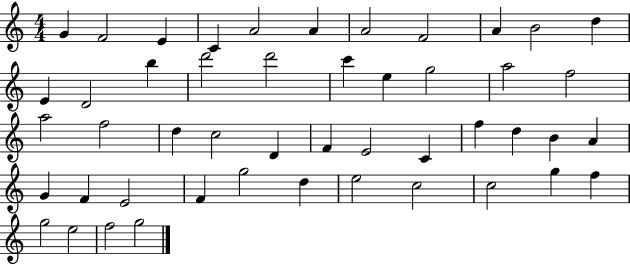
G4/q F4/h E4/q C4/q A4/h A4/q A4/h F4/h A4/q B4/h D5/q E4/q D4/h B5/q D6/h D6/h C6/q E5/q G5/h A5/h F5/h A5/h F5/h D5/q C5/h D4/q F4/q E4/h C4/q F5/q D5/q B4/q A4/q G4/q F4/q E4/h F4/q G5/h D5/q E5/h C5/h C5/h G5/q F5/q G5/h E5/h F5/h G5/h